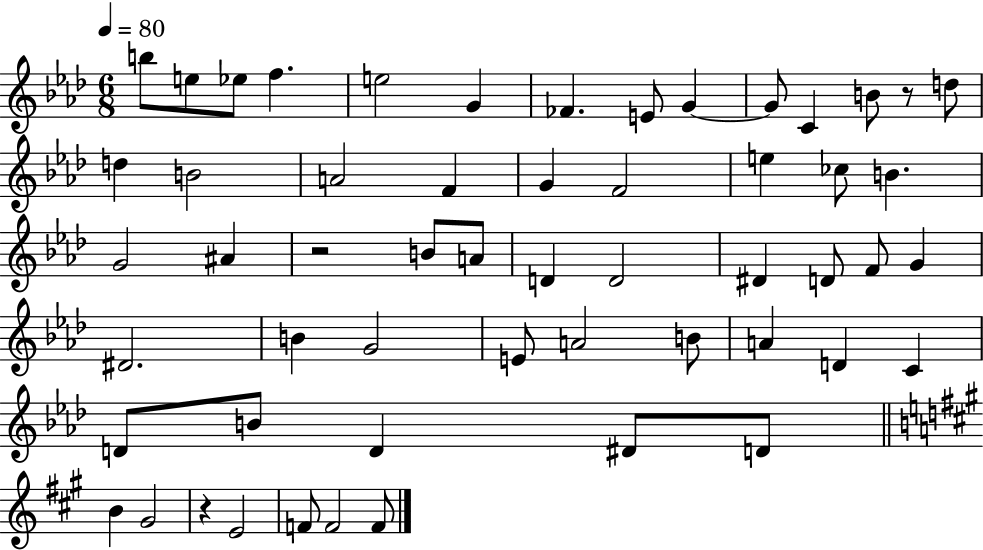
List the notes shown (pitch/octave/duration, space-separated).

B5/e E5/e Eb5/e F5/q. E5/h G4/q Fb4/q. E4/e G4/q G4/e C4/q B4/e R/e D5/e D5/q B4/h A4/h F4/q G4/q F4/h E5/q Cb5/e B4/q. G4/h A#4/q R/h B4/e A4/e D4/q D4/h D#4/q D4/e F4/e G4/q D#4/h. B4/q G4/h E4/e A4/h B4/e A4/q D4/q C4/q D4/e B4/e D4/q D#4/e D4/e B4/q G#4/h R/q E4/h F4/e F4/h F4/e